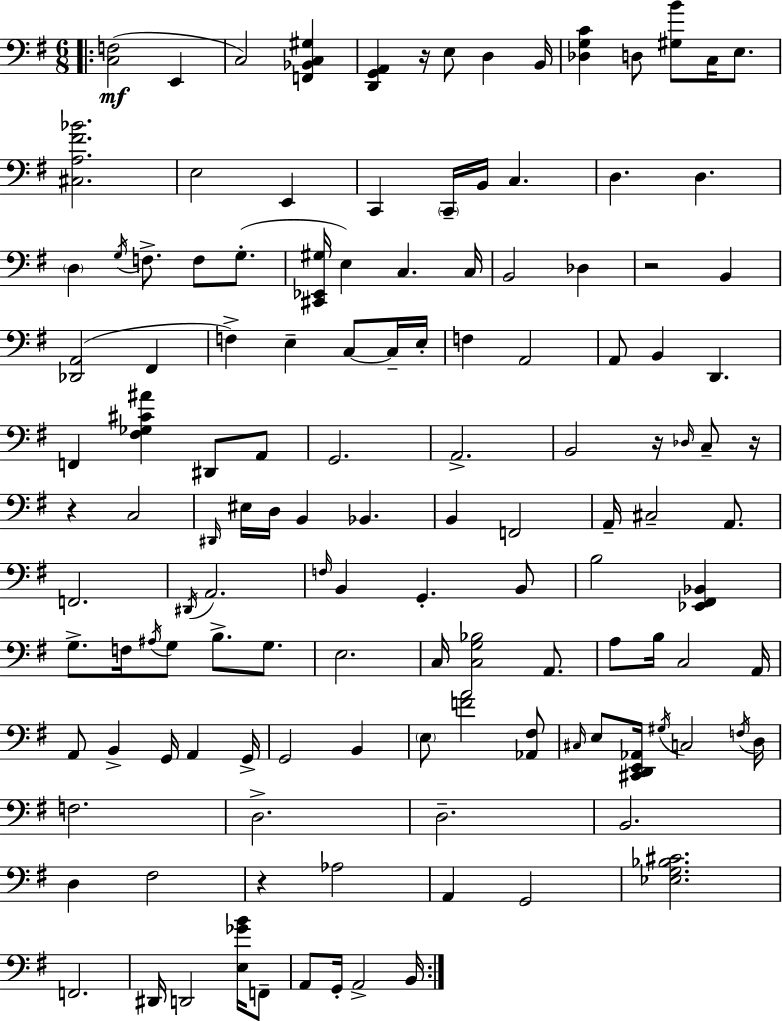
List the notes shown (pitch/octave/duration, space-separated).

[C3,F3]/h E2/q C3/h [F2,Bb2,C3,G#3]/q [D2,G2,A2]/q R/s E3/e D3/q B2/s [Db3,G3,C4]/q D3/e [G#3,B4]/e C3/s E3/e. [C#3,A3,F#4,Bb4]/h. E3/h E2/q C2/q C2/s B2/s C3/q. D3/q. D3/q. D3/q {G3/s} F3/e. F3/e G3/e. [C#2,Eb2,G#3]/s E3/q C3/q. C3/s B2/h Db3/q R/h B2/q [Db2,A2]/h F#2/q F3/q E3/q C3/e C3/s E3/s F3/q A2/h A2/e B2/q D2/q. F2/q [F#3,Gb3,C#4,A#4]/q D#2/e A2/e G2/h. A2/h. B2/h R/s {Db3/s} C3/e R/s R/q C3/h {D#2/s} E#3/s D3/s B2/q Bb2/q. B2/q F2/h A2/s C#3/h A2/e. F2/h. {D#2/s} A2/h. {F3/s} B2/q G2/q. B2/e B3/h [Eb2,F#2,Bb2]/q G3/e. F3/s {A#3/s} G3/e B3/e. G3/e. E3/h. C3/s [C3,G3,Bb3]/h A2/e. A3/e B3/s C3/h A2/s A2/e B2/q G2/s A2/q G2/s G2/h B2/q E3/e [F4,A4]/h [Ab2,F#3]/e {C#3/s} E3/e [C#2,D2,E2,Ab2]/s {G#3/s} C3/h {F3/s} D3/s F3/h. D3/h. D3/h. B2/h. D3/q F#3/h R/q Ab3/h A2/q G2/h [Eb3,G3,Bb3,C#4]/h. F2/h. D#2/s D2/h [E3,Gb4,B4]/s F2/e A2/e G2/s A2/h B2/s